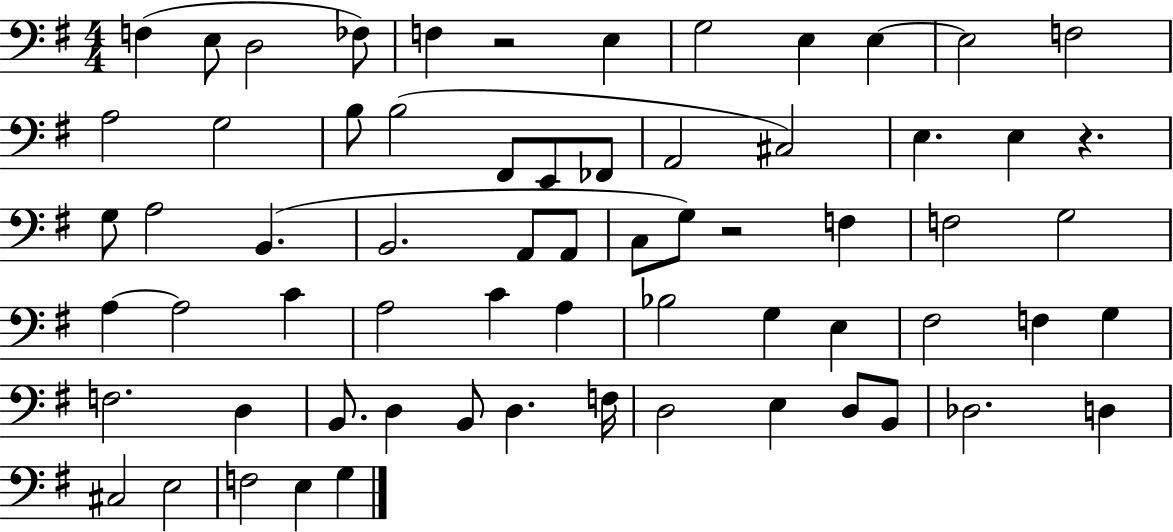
F3/q E3/e D3/h Fb3/e F3/q R/h E3/q G3/h E3/q E3/q E3/h F3/h A3/h G3/h B3/e B3/h F#2/e E2/e Fb2/e A2/h C#3/h E3/q. E3/q R/q. G3/e A3/h B2/q. B2/h. A2/e A2/e C3/e G3/e R/h F3/q F3/h G3/h A3/q A3/h C4/q A3/h C4/q A3/q Bb3/h G3/q E3/q F#3/h F3/q G3/q F3/h. D3/q B2/e. D3/q B2/e D3/q. F3/s D3/h E3/q D3/e B2/e Db3/h. D3/q C#3/h E3/h F3/h E3/q G3/q